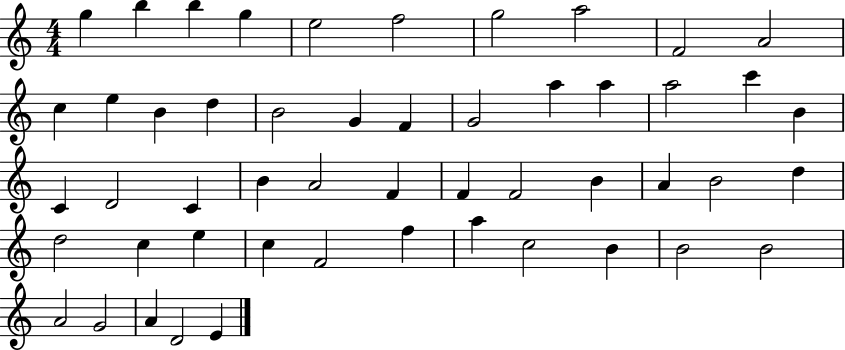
{
  \clef treble
  \numericTimeSignature
  \time 4/4
  \key c \major
  g''4 b''4 b''4 g''4 | e''2 f''2 | g''2 a''2 | f'2 a'2 | \break c''4 e''4 b'4 d''4 | b'2 g'4 f'4 | g'2 a''4 a''4 | a''2 c'''4 b'4 | \break c'4 d'2 c'4 | b'4 a'2 f'4 | f'4 f'2 b'4 | a'4 b'2 d''4 | \break d''2 c''4 e''4 | c''4 f'2 f''4 | a''4 c''2 b'4 | b'2 b'2 | \break a'2 g'2 | a'4 d'2 e'4 | \bar "|."
}